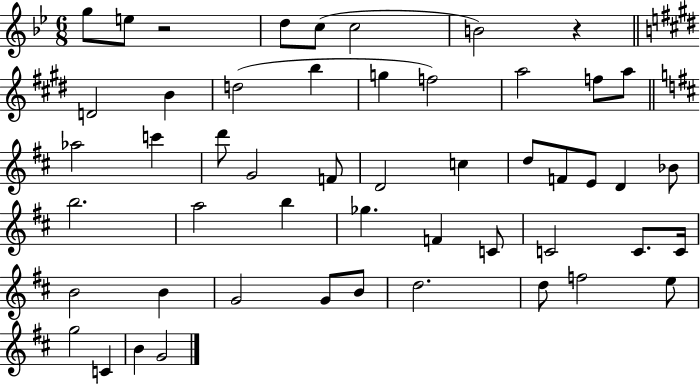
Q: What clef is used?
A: treble